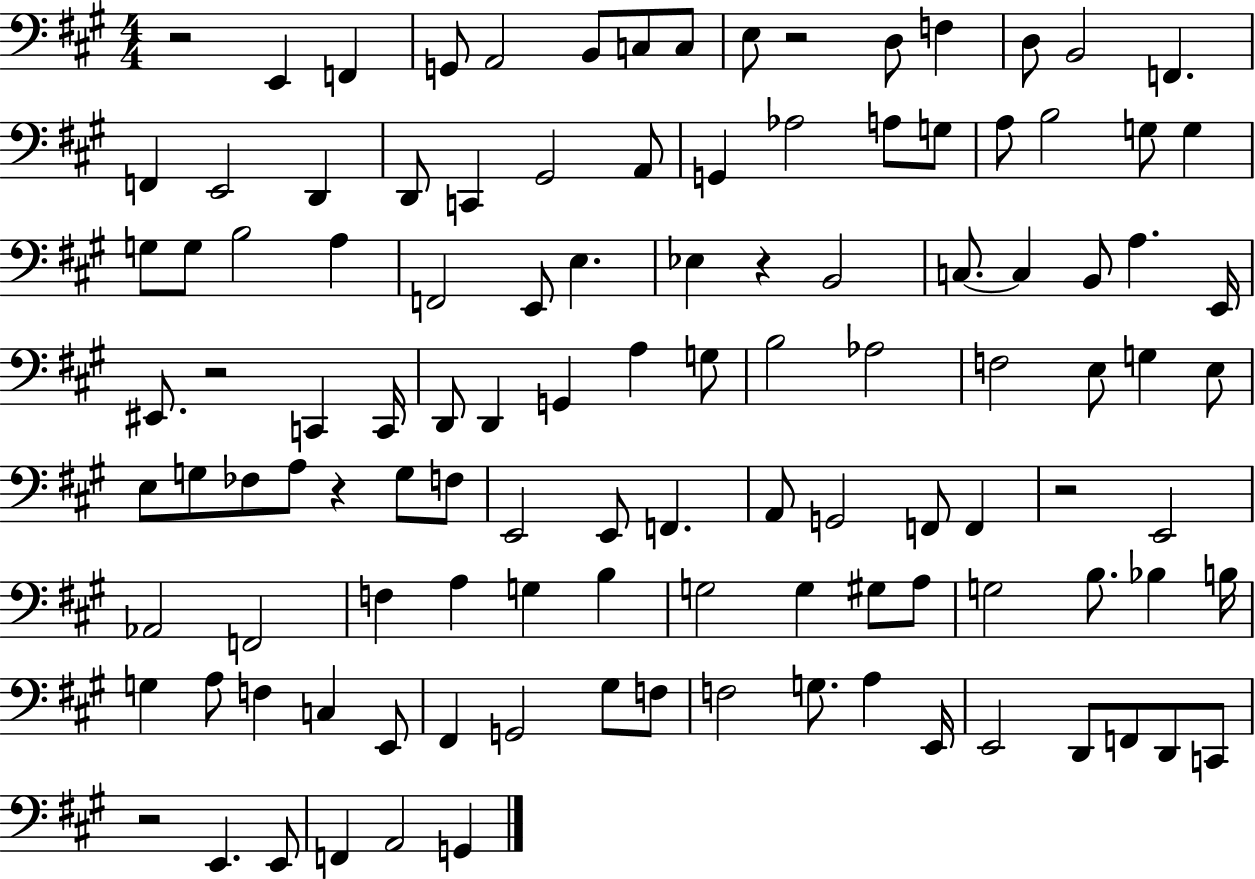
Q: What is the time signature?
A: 4/4